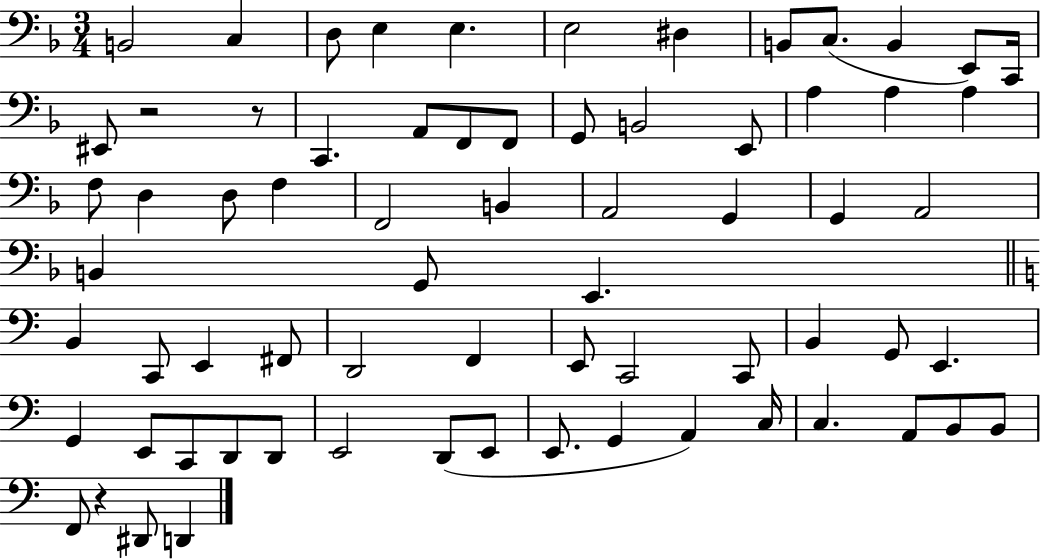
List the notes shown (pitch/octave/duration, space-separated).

B2/h C3/q D3/e E3/q E3/q. E3/h D#3/q B2/e C3/e. B2/q E2/e C2/s E#2/e R/h R/e C2/q. A2/e F2/e F2/e G2/e B2/h E2/e A3/q A3/q A3/q F3/e D3/q D3/e F3/q F2/h B2/q A2/h G2/q G2/q A2/h B2/q G2/e E2/q. B2/q C2/e E2/q F#2/e D2/h F2/q E2/e C2/h C2/e B2/q G2/e E2/q. G2/q E2/e C2/e D2/e D2/e E2/h D2/e E2/e E2/e. G2/q A2/q C3/s C3/q. A2/e B2/e B2/e F2/e R/q D#2/e D2/q